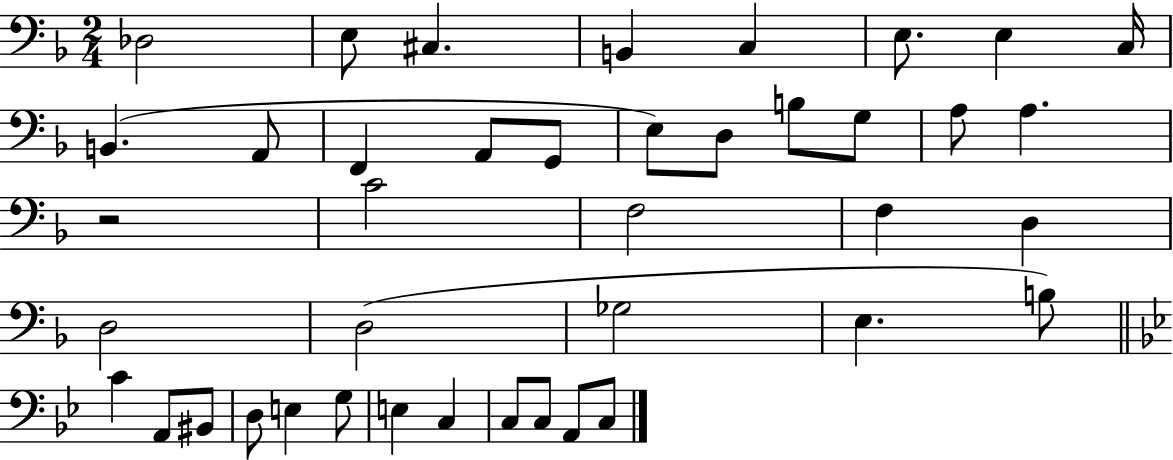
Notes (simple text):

Db3/h E3/e C#3/q. B2/q C3/q E3/e. E3/q C3/s B2/q. A2/e F2/q A2/e G2/e E3/e D3/e B3/e G3/e A3/e A3/q. R/h C4/h F3/h F3/q D3/q D3/h D3/h Gb3/h E3/q. B3/e C4/q A2/e B#2/e D3/e E3/q G3/e E3/q C3/q C3/e C3/e A2/e C3/e